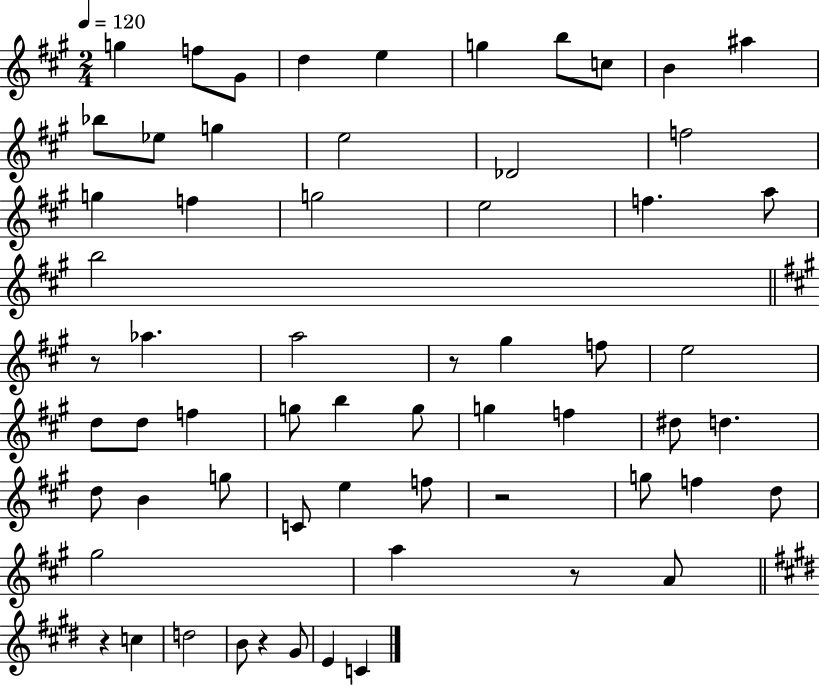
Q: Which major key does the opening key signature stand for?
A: A major